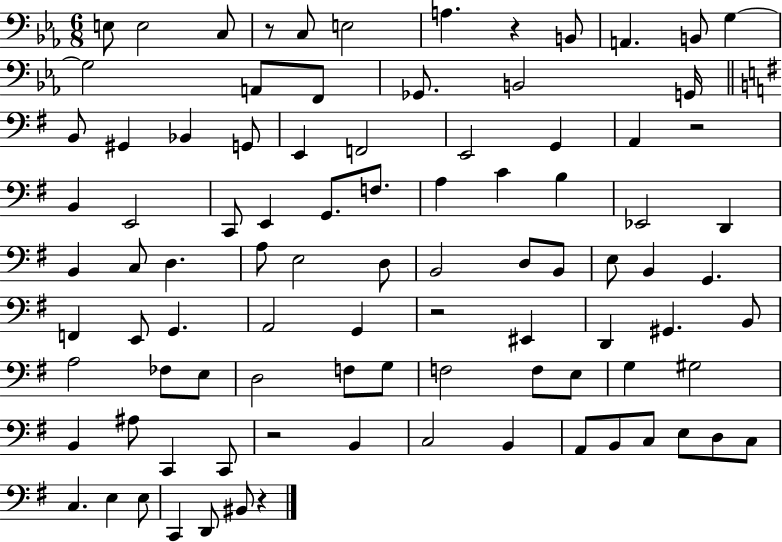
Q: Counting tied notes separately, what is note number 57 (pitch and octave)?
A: B2